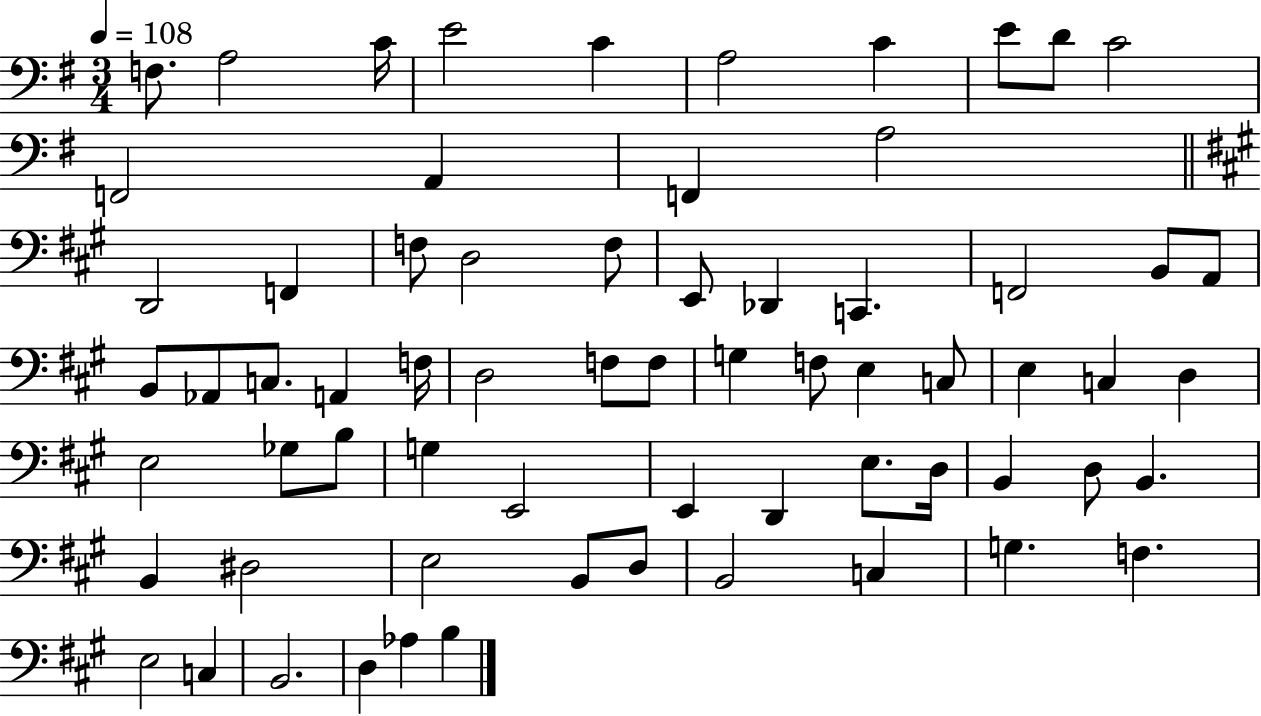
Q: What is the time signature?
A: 3/4